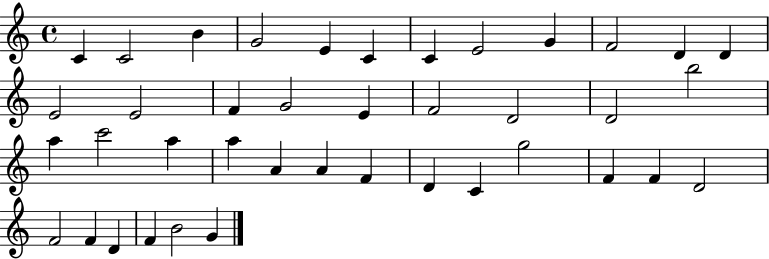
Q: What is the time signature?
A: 4/4